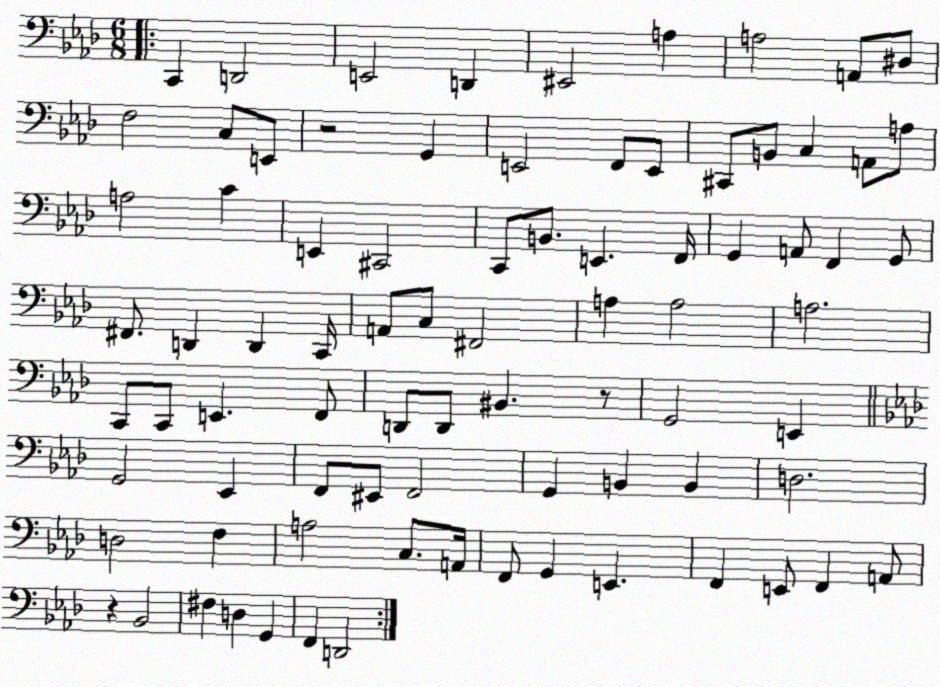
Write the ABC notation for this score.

X:1
T:
M:6/8
L:1/8
K:Ab clef=bass
|: C,,2 =D,,4 | =E,,4 =D,,2 | ^E,,4 =A,2 | =A,4 =A,, ^D, |
F,4 C, =E,, | z4 G,,2 | =E,,4 F,, =E,, | ^C,, =B,, =C,2 =A,, =A, |
=A,4 C2 | =E,,2 ^C,,4 | C,, =B,,3/2 =E,,3 F,,/2 | G,,2 =A,, F,,2 G,, |
^F,,3/2 =D,,2 =D,,2 C,,/2 | =A,, C, ^F,,4 | =A,2 =A,4 | =A,6 |
C,, C,, =E,,3 F,, | =D,, =D,, ^B,,3 z | G,,4 =E,,2 ||
K:Fm clef=bass
G,,4 E,,2 | F,, ^E,, F,,4 | G,,2 =B,,2 =B,,2 | =D,6 |
=D,4 F,2 | =A,4 C,3/2 =A,,/2 | F,, G,,2 =E,,3 | F,,2 =E,, F,,2 =A,, |
z2 B,,4 | ^F,2 =D,2 G,,2 | F,,2 =D,,4 :|